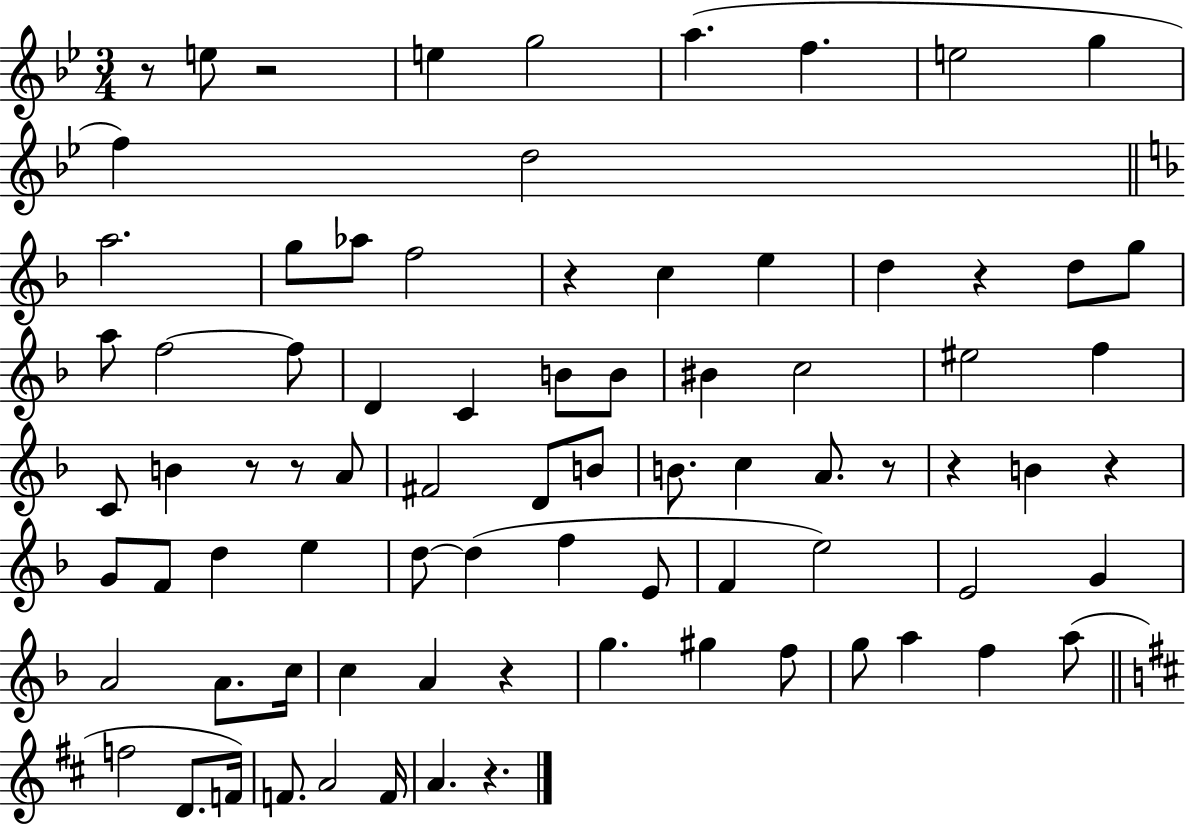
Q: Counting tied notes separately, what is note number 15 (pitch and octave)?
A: E5